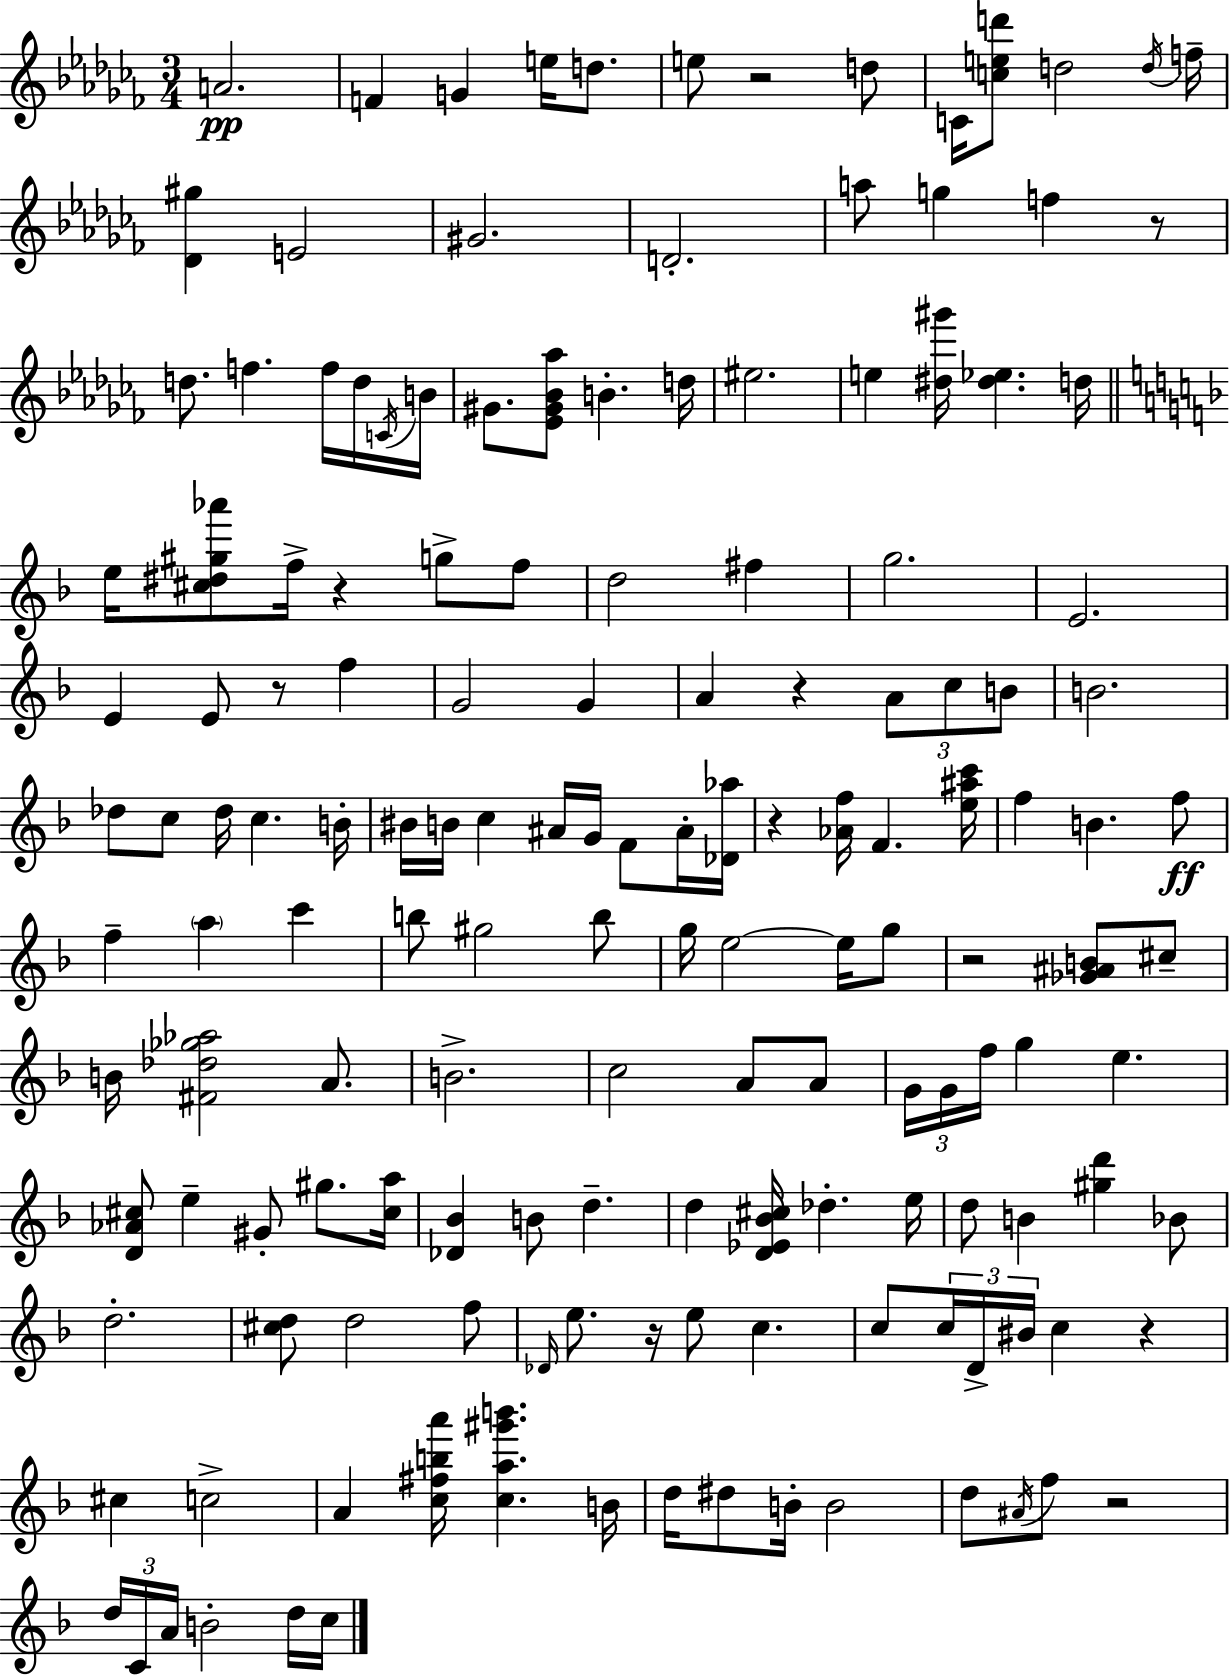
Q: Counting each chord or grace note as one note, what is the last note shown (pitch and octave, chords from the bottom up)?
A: C5